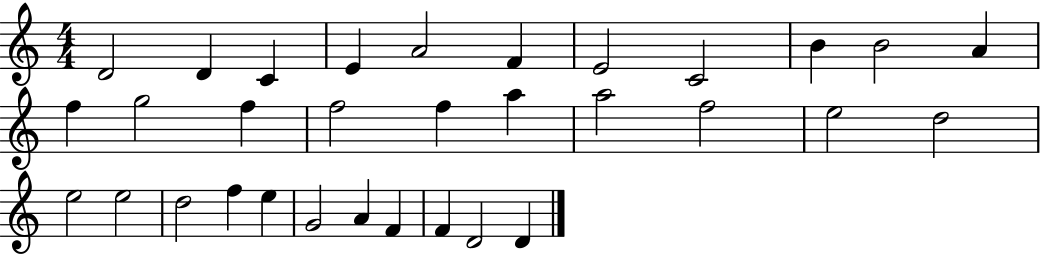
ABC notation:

X:1
T:
M:4/4
L:1/8
K:C
D4 D2 C2 | E2 A4 F2 | E4 C4 | B2 B4 A2 |
f2 g4 f2 | f4 f2 a2 | a4 f4 | e4 d4 |
e4 e4 | d4 f2 e2 | G4 A2 F2 | F2 D4 D2 |]